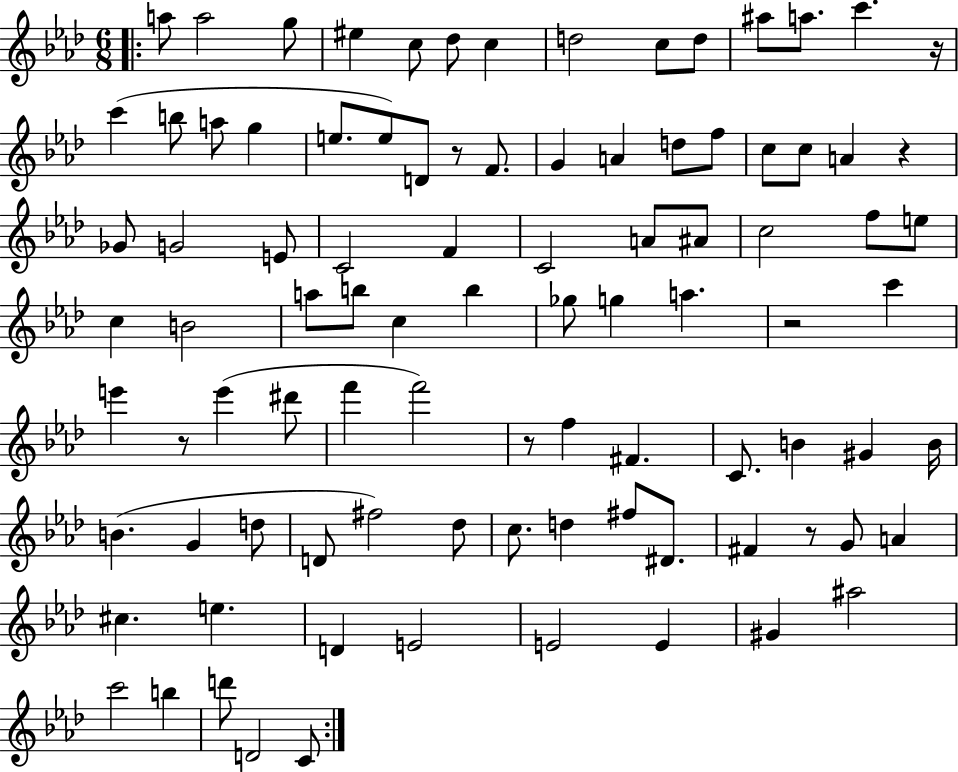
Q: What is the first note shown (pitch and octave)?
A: A5